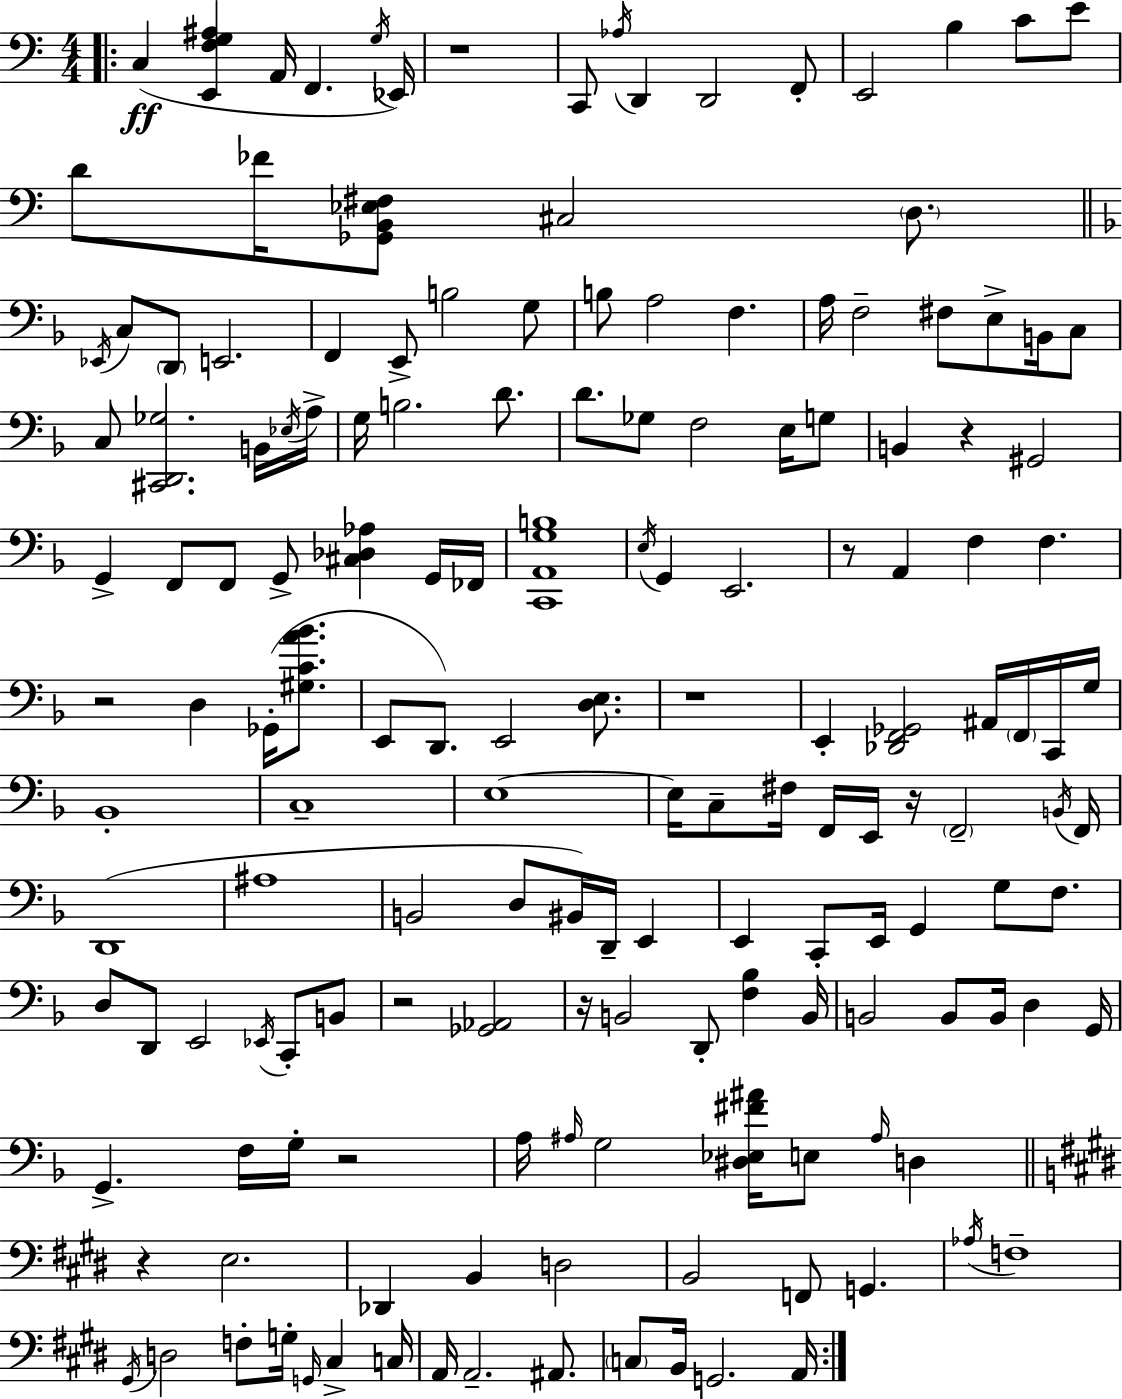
X:1
T:
M:4/4
L:1/8
K:Am clef=bass
|: (!ff!C,2 [E,,F,G,^A,]2 =A,,/2 F,,3 {/G,/2} _E,,/2) | z8 | C,, {/_A,/2} D,,2 D,,4 .F,, | E,,4 B,2 C E |
D _F/2 [_G,,B,,_E,^F,] ^C,4 D,3/2 ||
K:Dm clef=bass
{/_E,,/2} C, D,, =E,,6 | F,,2 !accent!E,, =B,4 G, | =B, A,4 F,3 | A,/2 !tenuto!F,4 ^F, !accent!E, =B,,/2 C, |
C, [^C,,D,,_G,]6 =B,,/2 {/_E,/2} !accent!A,/2 | G,/2 =B,6 D3/2 | D3/2 _G, F,4 E,/2 =G, | =B,,2 z2 ^G,,4 |
!accent!G,,2 F,, F,, !accent!G,, [^C,_D,_A,]2 G,,/2 _F,,/2 | [C,,A,,G,=B,]8 | {/E,/2} G,,2 E,,6 | z A,,2 F,2 F,3 |
z4 D,2 (._G,,/2 [^G,CAB]3/2 | E,, D,,3/2) E,,4 [D,E,]3/2 | z8 | .E,,2 [_D,,F,,_G,,]4 ^A,,/2 F,,/2 C,,/2 =G,/2 |
.B,,8 | !tenuto!C,8 | E,8- | E,/2 !tenuto!C, ^F,/2 =F,,/2 E,,/2 z/2 !tenuto!=F,,4 {/=B,,/2} =F,,/2 |
(D,,8 | ^A,8 | =B,,4 D, ^B,,/2) !tenuto!D,,/2 E,,2 | E,,2 .C,, E,,/2 G,,2 G, F,3/2 |
D, D,, E,,4 {/_E,,/2} .C,, =B,, | z4 [_G,,_A,,]4 | z/2 =B,,4 .D,, [F,_B,]2 =B,,/2 | =B,,4 =B,, =B,,/2 D,2 G,,/2 |
!accent!G,,3 F,/2 .G,/2 z4 | A,/2 {^A,/2} G,4 [^D,_E,^F^A]/2 =E, {^A,/2} =D,2 ||
K:E clef=bass
z2 E,6 | _D,,2 B,,2 =D,4 | B,,4 =F,, =G,,3 | {/_A,/2} !tenuto!=F,8 |
{/G,,/2} =D,4 .=F, .=G,/2 {=G,,/2} !accent!C,2 =C,/2 | A,,/2 !tenuto!A,,6 ^A,,3/2 | =C, B,,/2 =G,,6 A,,/2 :|